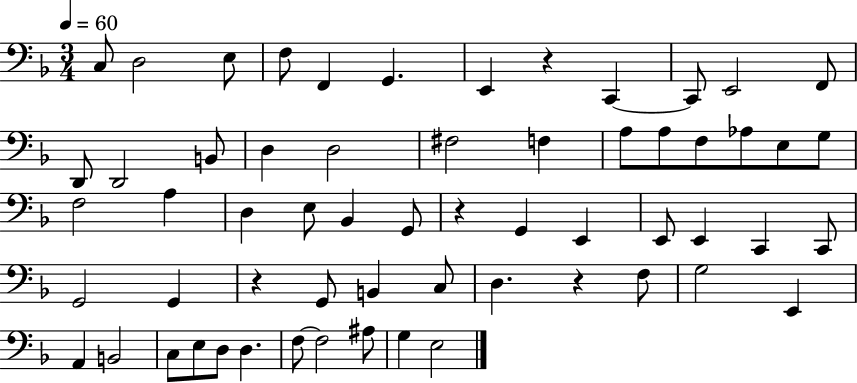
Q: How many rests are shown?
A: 4